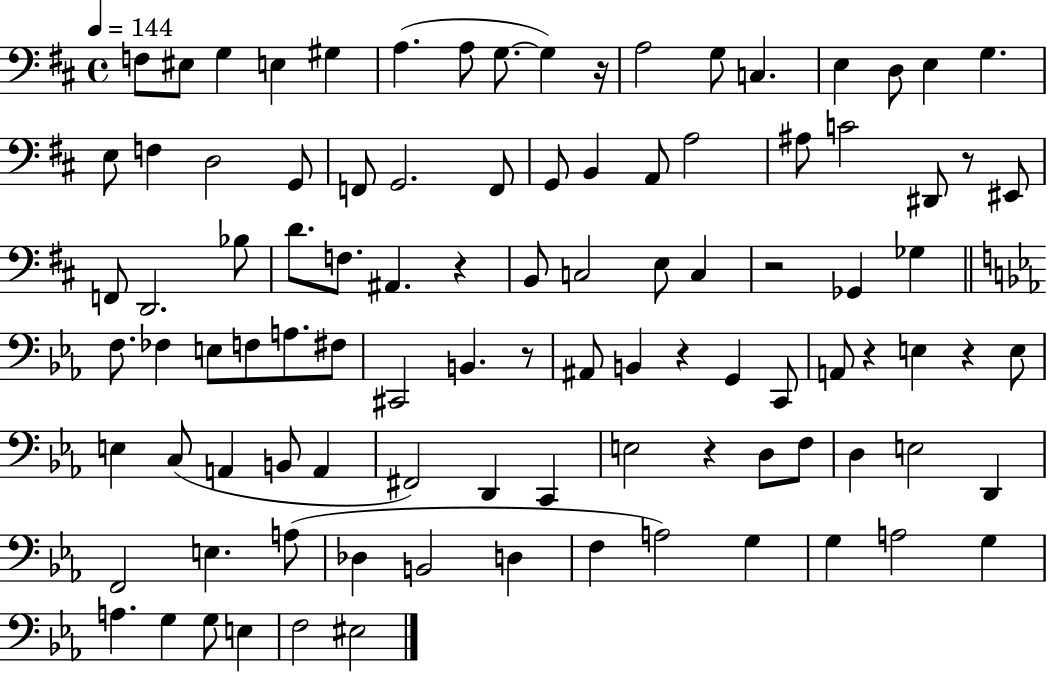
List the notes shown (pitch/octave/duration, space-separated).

F3/e E#3/e G3/q E3/q G#3/q A3/q. A3/e G3/e. G3/q R/s A3/h G3/e C3/q. E3/q D3/e E3/q G3/q. E3/e F3/q D3/h G2/e F2/e G2/h. F2/e G2/e B2/q A2/e A3/h A#3/e C4/h D#2/e R/e E#2/e F2/e D2/h. Bb3/e D4/e. F3/e. A#2/q. R/q B2/e C3/h E3/e C3/q R/h Gb2/q Gb3/q F3/e. Fb3/q E3/e F3/e A3/e. F#3/e C#2/h B2/q. R/e A#2/e B2/q R/q G2/q C2/e A2/e R/q E3/q R/q E3/e E3/q C3/e A2/q B2/e A2/q F#2/h D2/q C2/q E3/h R/q D3/e F3/e D3/q E3/h D2/q F2/h E3/q. A3/e Db3/q B2/h D3/q F3/q A3/h G3/q G3/q A3/h G3/q A3/q. G3/q G3/e E3/q F3/h E#3/h